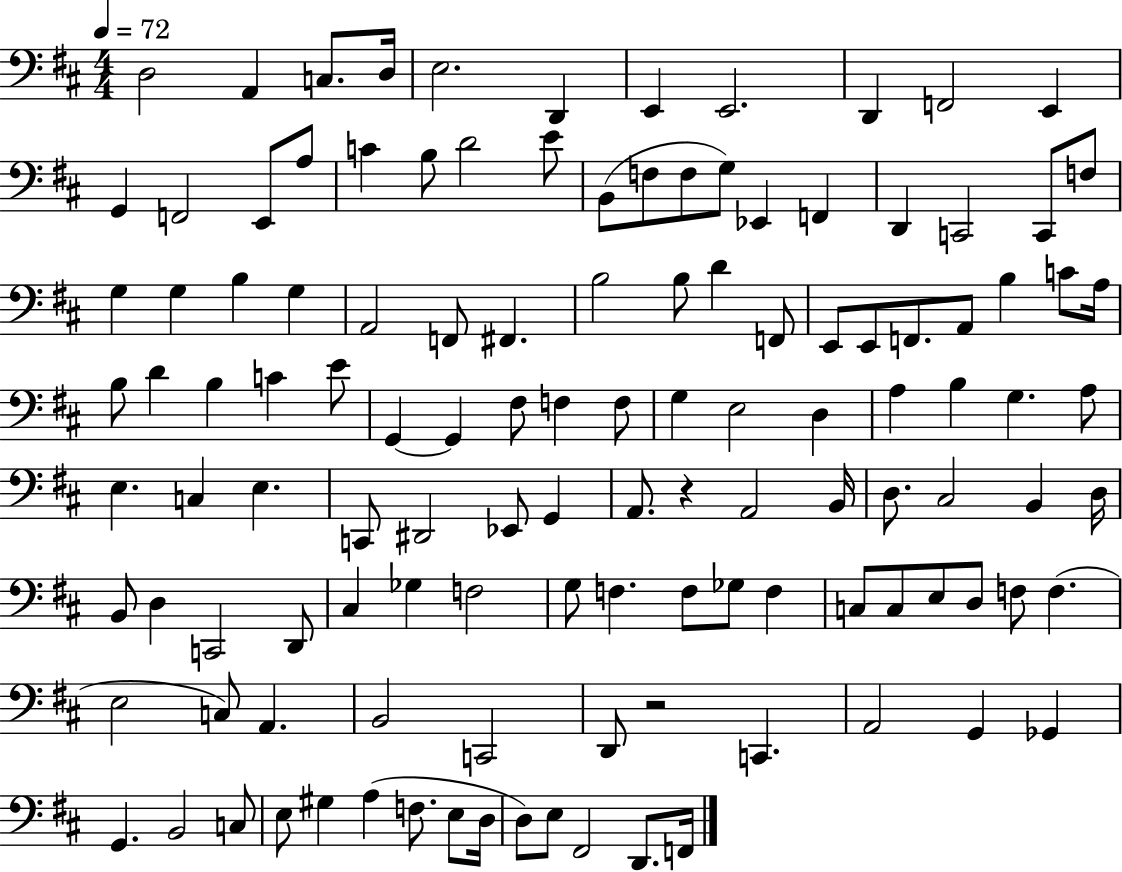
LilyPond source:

{
  \clef bass
  \numericTimeSignature
  \time 4/4
  \key d \major
  \tempo 4 = 72
  d2 a,4 c8. d16 | e2. d,4 | e,4 e,2. | d,4 f,2 e,4 | \break g,4 f,2 e,8 a8 | c'4 b8 d'2 e'8 | b,8( f8 f8 g8) ees,4 f,4 | d,4 c,2 c,8 f8 | \break g4 g4 b4 g4 | a,2 f,8 fis,4. | b2 b8 d'4 f,8 | e,8 e,8 f,8. a,8 b4 c'8 a16 | \break b8 d'4 b4 c'4 e'8 | g,4~ g,4 fis8 f4 f8 | g4 e2 d4 | a4 b4 g4. a8 | \break e4. c4 e4. | c,8 dis,2 ees,8 g,4 | a,8. r4 a,2 b,16 | d8. cis2 b,4 d16 | \break b,8 d4 c,2 d,8 | cis4 ges4 f2 | g8 f4. f8 ges8 f4 | c8 c8 e8 d8 f8 f4.( | \break e2 c8) a,4. | b,2 c,2 | d,8 r2 c,4. | a,2 g,4 ges,4 | \break g,4. b,2 c8 | e8 gis4 a4( f8. e8 d16 | d8) e8 fis,2 d,8. f,16 | \bar "|."
}